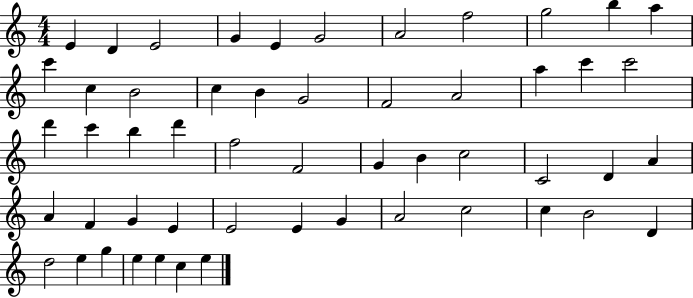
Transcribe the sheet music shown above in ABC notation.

X:1
T:
M:4/4
L:1/8
K:C
E2 D2 E4 | G2 E2 G4 | A4 f4 | g4 b2 a2 |
c'2 c2 B4 | c2 B2 G4 | F4 A4 | a2 c'2 c'4 |
d'2 c'2 b2 d'2 | f4 F4 | G2 B2 c4 | C4 D2 A2 |
A2 F2 G2 E2 | E4 E2 G2 | A4 c4 | c2 B4 D2 |
d4 e2 g2 | e2 e2 c2 e2 |]